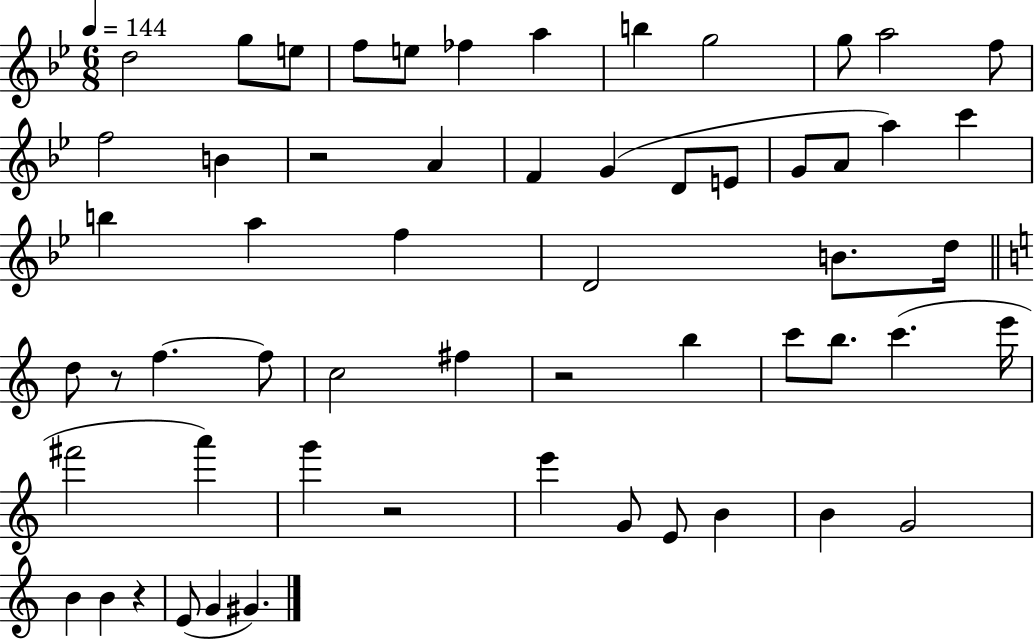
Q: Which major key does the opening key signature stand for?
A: Bb major